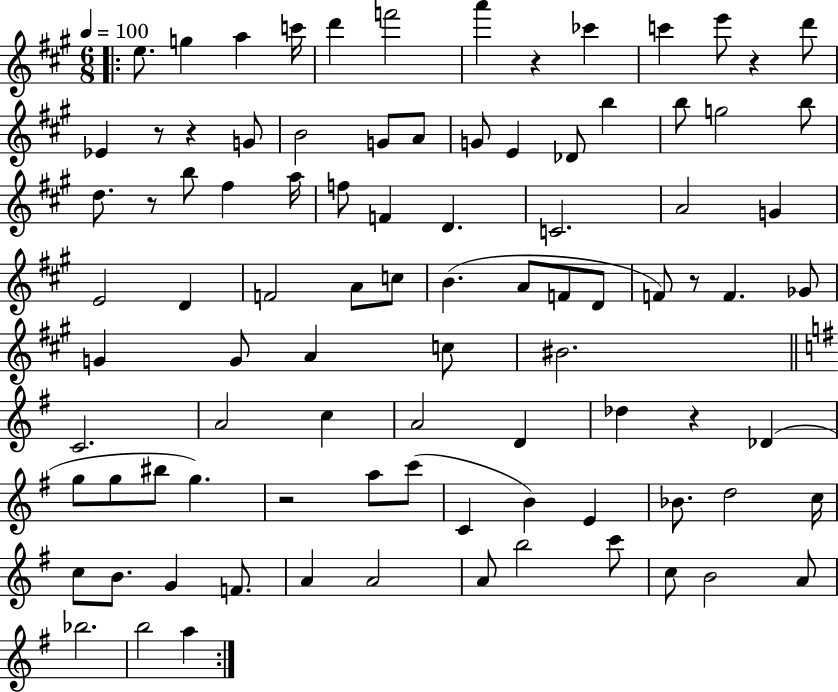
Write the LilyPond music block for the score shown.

{
  \clef treble
  \numericTimeSignature
  \time 6/8
  \key a \major
  \tempo 4 = 100
  \repeat volta 2 { \bar ".|:" e''8. g''4 a''4 c'''16 | d'''4 f'''2 | a'''4 r4 ces'''4 | c'''4 e'''8 r4 d'''8 | \break ees'4 r8 r4 g'8 | b'2 g'8 a'8 | g'8 e'4 des'8 b''4 | b''8 g''2 b''8 | \break d''8. r8 b''8 fis''4 a''16 | f''8 f'4 d'4. | c'2. | a'2 g'4 | \break e'2 d'4 | f'2 a'8 c''8 | b'4.( a'8 f'8 d'8 | f'8) r8 f'4. ges'8 | \break g'4 g'8 a'4 c''8 | bis'2. | \bar "||" \break \key g \major c'2. | a'2 c''4 | a'2 d'4 | des''4 r4 des'4( | \break g''8 g''8 bis''8 g''4.) | r2 a''8 c'''8( | c'4 b'4) e'4 | bes'8. d''2 c''16 | \break c''8 b'8. g'4 f'8. | a'4 a'2 | a'8 b''2 c'''8 | c''8 b'2 a'8 | \break bes''2. | b''2 a''4 | }
}